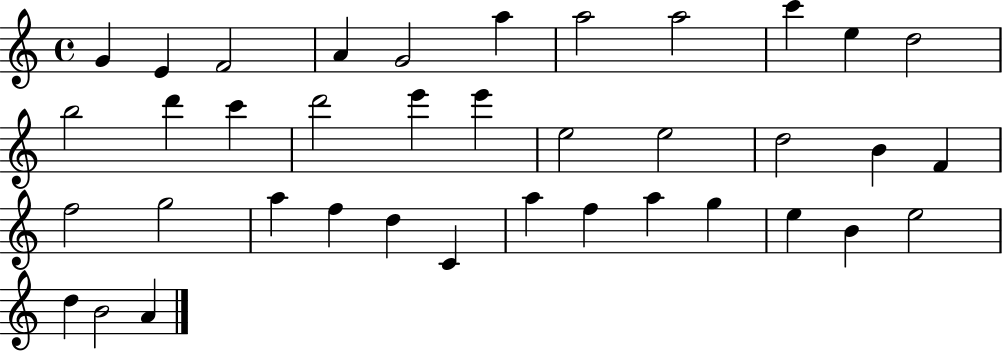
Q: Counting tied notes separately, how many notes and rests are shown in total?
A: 38